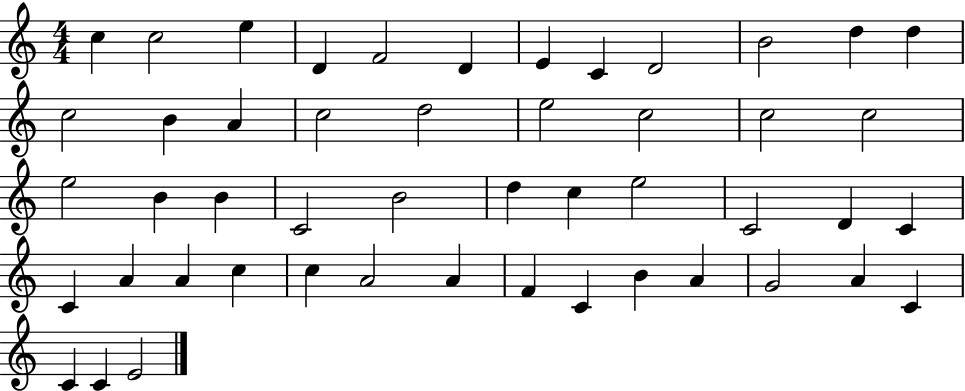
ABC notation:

X:1
T:
M:4/4
L:1/8
K:C
c2 c4 e2 | D2 F4 D2 | E2 C2 D4 | B4 d2 d2 |
c4 B2 A2 | c4 d4 | e4 c4 | c4 c4 |
e4 B2 B2 | C4 B4 | d2 c2 e4 | C4 D2 C2 |
C2 A2 A2 c2 | c2 A4 A2 | F2 C2 B2 A2 | G4 A2 C2 |
C2 C2 E4 |]